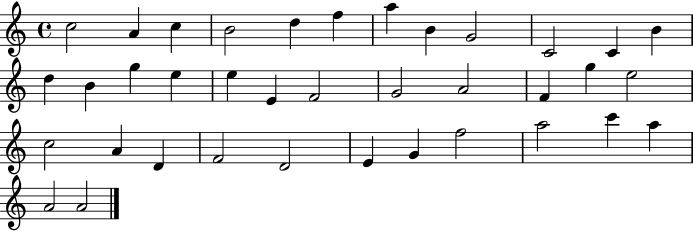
X:1
T:
M:C
L:1/8
K:C
c4 A2 c2 | B4 d2 f2 | a2 B2 G4 | C4 C2 B2 |
d2 B2 g2 e2 | e2 E2 F4 | G4 A4 | F2 g2 e4 |
c4 A2 D2 | F4 D4 | E2 G2 f4 | a4 c'2 a2 |
A4 A4 |]